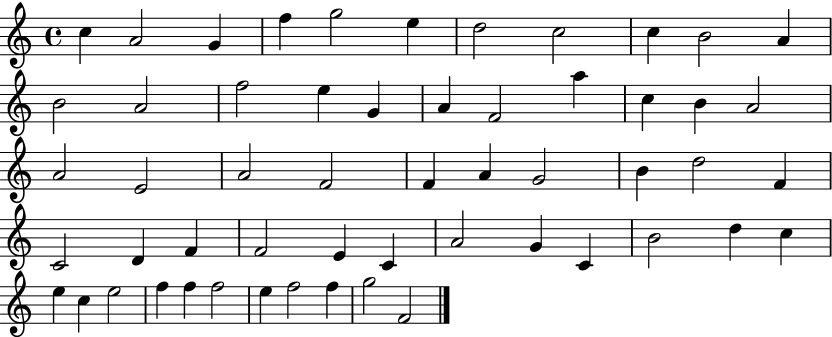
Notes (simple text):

C5/q A4/h G4/q F5/q G5/h E5/q D5/h C5/h C5/q B4/h A4/q B4/h A4/h F5/h E5/q G4/q A4/q F4/h A5/q C5/q B4/q A4/h A4/h E4/h A4/h F4/h F4/q A4/q G4/h B4/q D5/h F4/q C4/h D4/q F4/q F4/h E4/q C4/q A4/h G4/q C4/q B4/h D5/q C5/q E5/q C5/q E5/h F5/q F5/q F5/h E5/q F5/h F5/q G5/h F4/h